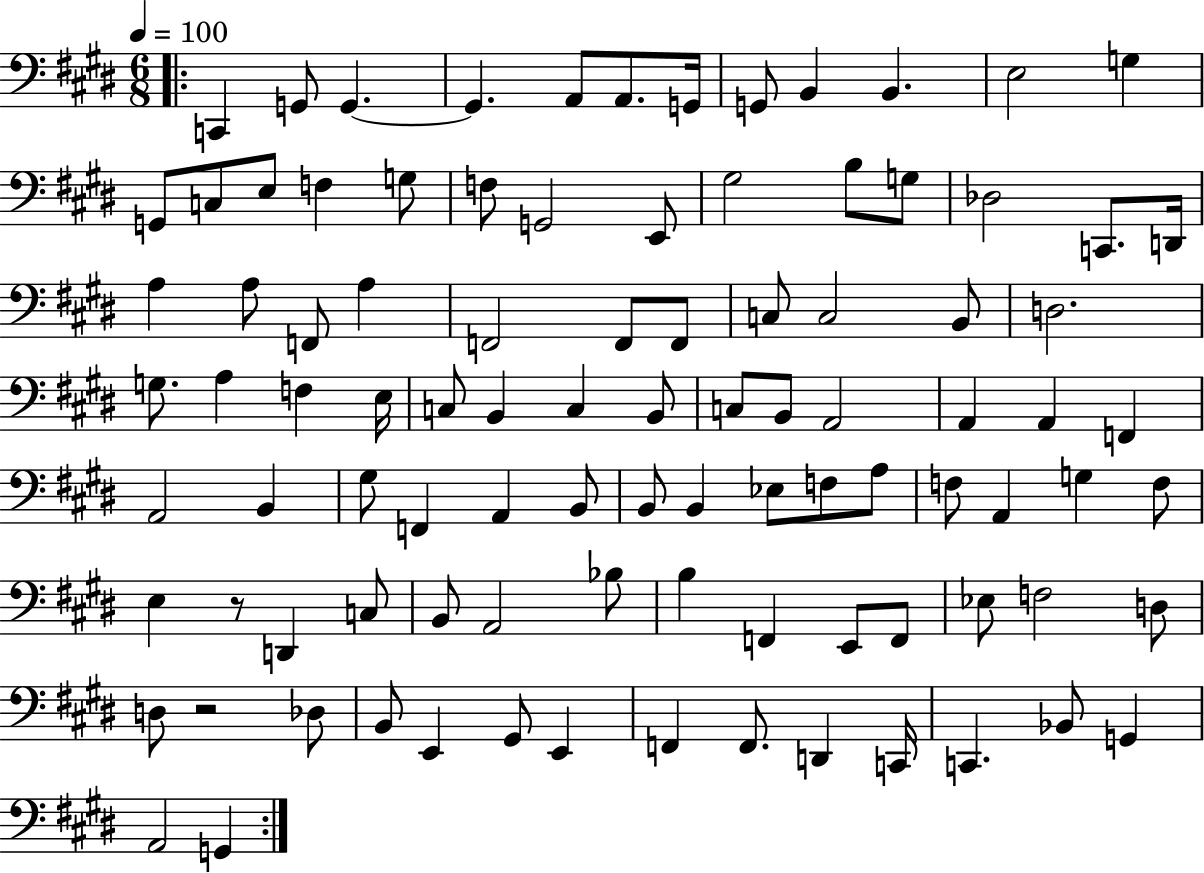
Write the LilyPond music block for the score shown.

{
  \clef bass
  \numericTimeSignature
  \time 6/8
  \key e \major
  \tempo 4 = 100
  \repeat volta 2 { \bar ".|:" c,4 g,8 g,4.~ | g,4. a,8 a,8. g,16 | g,8 b,4 b,4. | e2 g4 | \break g,8 c8 e8 f4 g8 | f8 g,2 e,8 | gis2 b8 g8 | des2 c,8. d,16 | \break a4 a8 f,8 a4 | f,2 f,8 f,8 | c8 c2 b,8 | d2. | \break g8. a4 f4 e16 | c8 b,4 c4 b,8 | c8 b,8 a,2 | a,4 a,4 f,4 | \break a,2 b,4 | gis8 f,4 a,4 b,8 | b,8 b,4 ees8 f8 a8 | f8 a,4 g4 f8 | \break e4 r8 d,4 c8 | b,8 a,2 bes8 | b4 f,4 e,8 f,8 | ees8 f2 d8 | \break d8 r2 des8 | b,8 e,4 gis,8 e,4 | f,4 f,8. d,4 c,16 | c,4. bes,8 g,4 | \break a,2 g,4 | }
}